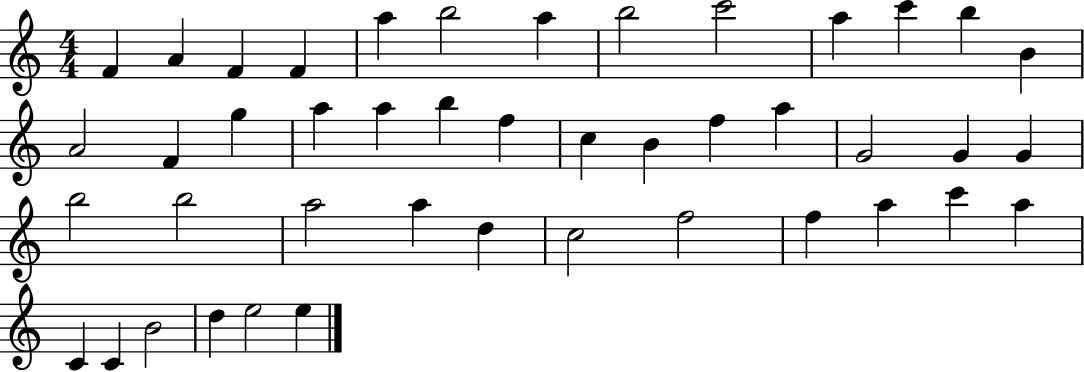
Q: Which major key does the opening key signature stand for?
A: C major